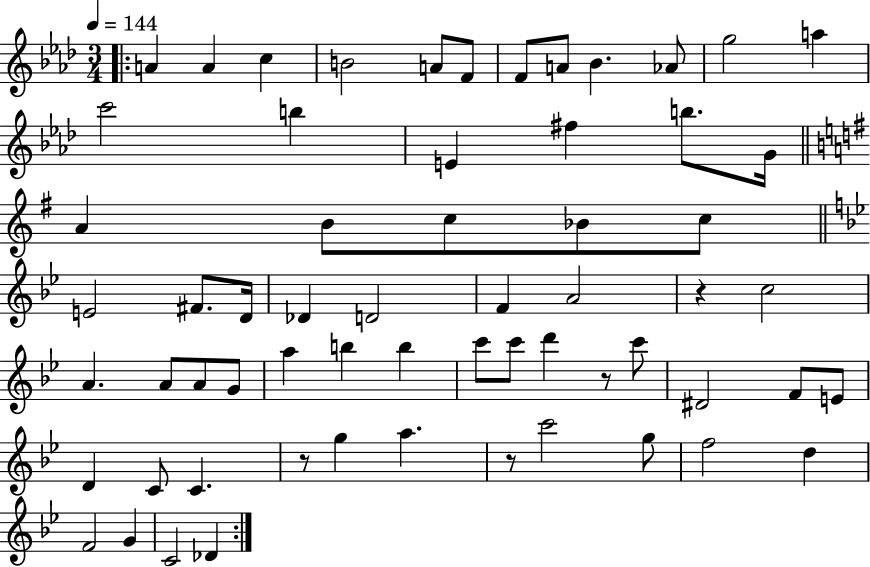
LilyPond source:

{
  \clef treble
  \numericTimeSignature
  \time 3/4
  \key aes \major
  \tempo 4 = 144
  \repeat volta 2 { \bar ".|:" a'4 a'4 c''4 | b'2 a'8 f'8 | f'8 a'8 bes'4. aes'8 | g''2 a''4 | \break c'''2 b''4 | e'4 fis''4 b''8. g'16 | \bar "||" \break \key g \major a'4 b'8 c''8 bes'8 c''8 | \bar "||" \break \key bes \major e'2 fis'8. d'16 | des'4 d'2 | f'4 a'2 | r4 c''2 | \break a'4. a'8 a'8 g'8 | a''4 b''4 b''4 | c'''8 c'''8 d'''4 r8 c'''8 | dis'2 f'8 e'8 | \break d'4 c'8 c'4. | r8 g''4 a''4. | r8 c'''2 g''8 | f''2 d''4 | \break f'2 g'4 | c'2 des'4 | }
}